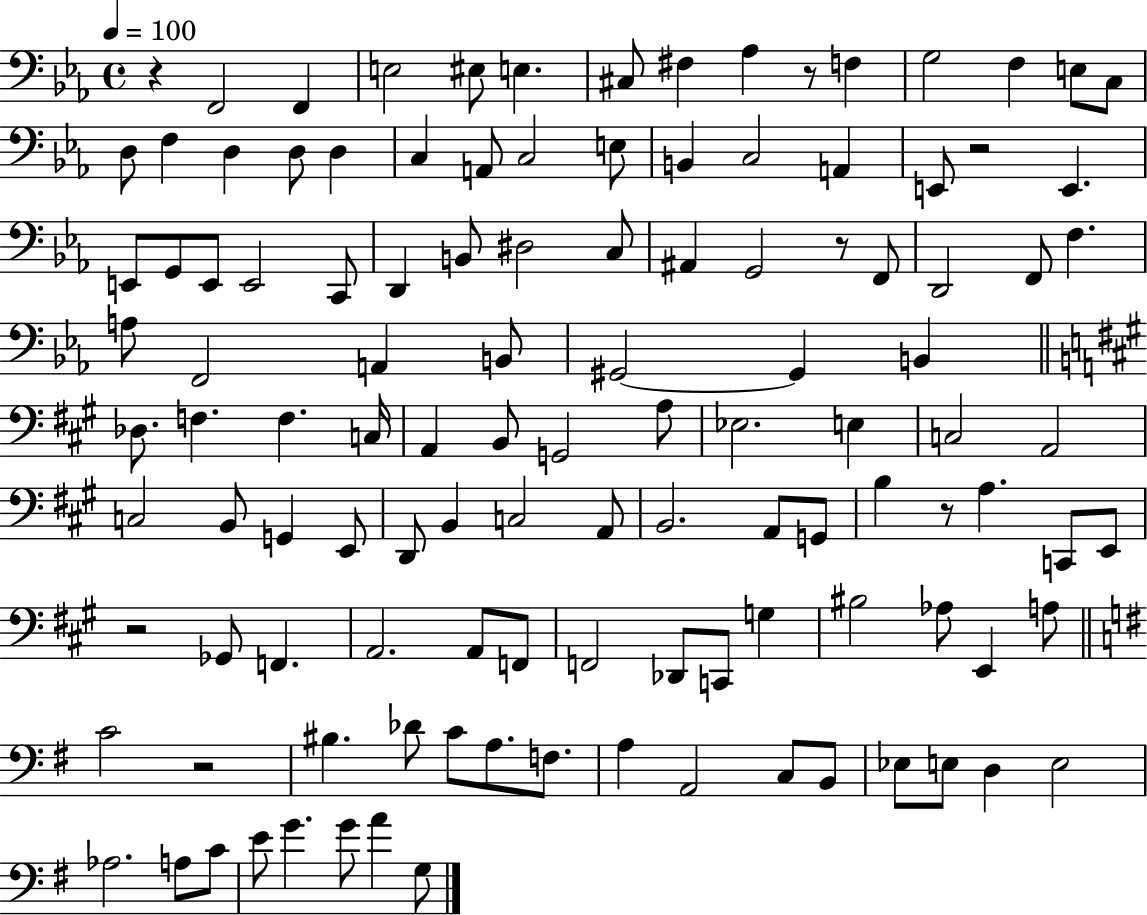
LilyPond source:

{
  \clef bass
  \time 4/4
  \defaultTimeSignature
  \key ees \major
  \tempo 4 = 100
  r4 f,2 f,4 | e2 eis8 e4. | cis8 fis4 aes4 r8 f4 | g2 f4 e8 c8 | \break d8 f4 d4 d8 d4 | c4 a,8 c2 e8 | b,4 c2 a,4 | e,8 r2 e,4. | \break e,8 g,8 e,8 e,2 c,8 | d,4 b,8 dis2 c8 | ais,4 g,2 r8 f,8 | d,2 f,8 f4. | \break a8 f,2 a,4 b,8 | gis,2~ gis,4 b,4 | \bar "||" \break \key a \major des8. f4. f4. c16 | a,4 b,8 g,2 a8 | ees2. e4 | c2 a,2 | \break c2 b,8 g,4 e,8 | d,8 b,4 c2 a,8 | b,2. a,8 g,8 | b4 r8 a4. c,8 e,8 | \break r2 ges,8 f,4. | a,2. a,8 f,8 | f,2 des,8 c,8 g4 | bis2 aes8 e,4 a8 | \break \bar "||" \break \key e \minor c'2 r2 | bis4. des'8 c'8 a8. f8. | a4 a,2 c8 b,8 | ees8 e8 d4 e2 | \break aes2. a8 c'8 | e'8 g'4. g'8 a'4 g8 | \bar "|."
}